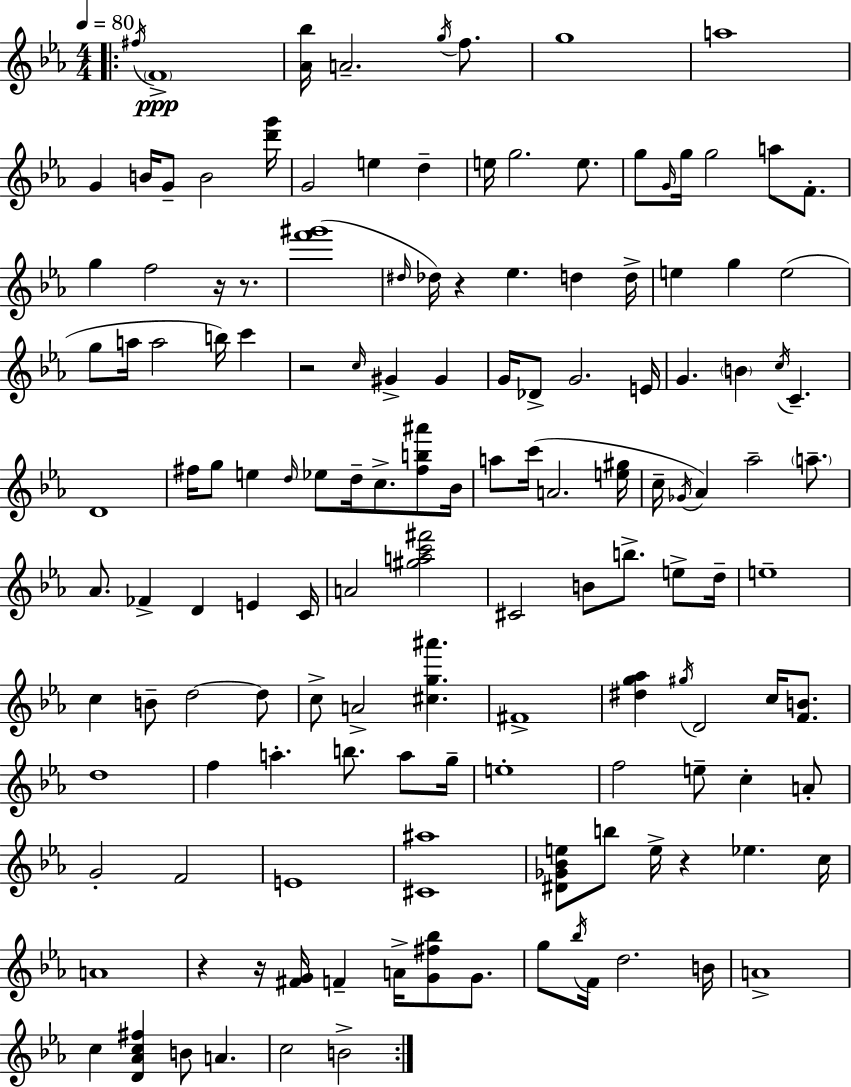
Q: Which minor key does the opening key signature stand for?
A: C minor